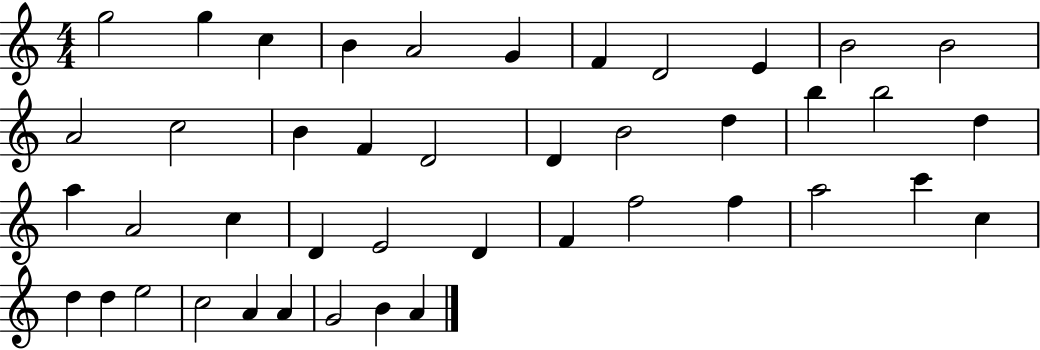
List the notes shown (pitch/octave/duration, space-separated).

G5/h G5/q C5/q B4/q A4/h G4/q F4/q D4/h E4/q B4/h B4/h A4/h C5/h B4/q F4/q D4/h D4/q B4/h D5/q B5/q B5/h D5/q A5/q A4/h C5/q D4/q E4/h D4/q F4/q F5/h F5/q A5/h C6/q C5/q D5/q D5/q E5/h C5/h A4/q A4/q G4/h B4/q A4/q